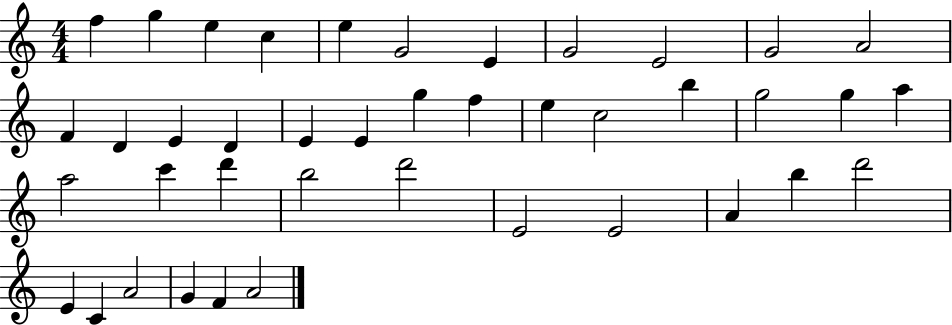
{
  \clef treble
  \numericTimeSignature
  \time 4/4
  \key c \major
  f''4 g''4 e''4 c''4 | e''4 g'2 e'4 | g'2 e'2 | g'2 a'2 | \break f'4 d'4 e'4 d'4 | e'4 e'4 g''4 f''4 | e''4 c''2 b''4 | g''2 g''4 a''4 | \break a''2 c'''4 d'''4 | b''2 d'''2 | e'2 e'2 | a'4 b''4 d'''2 | \break e'4 c'4 a'2 | g'4 f'4 a'2 | \bar "|."
}